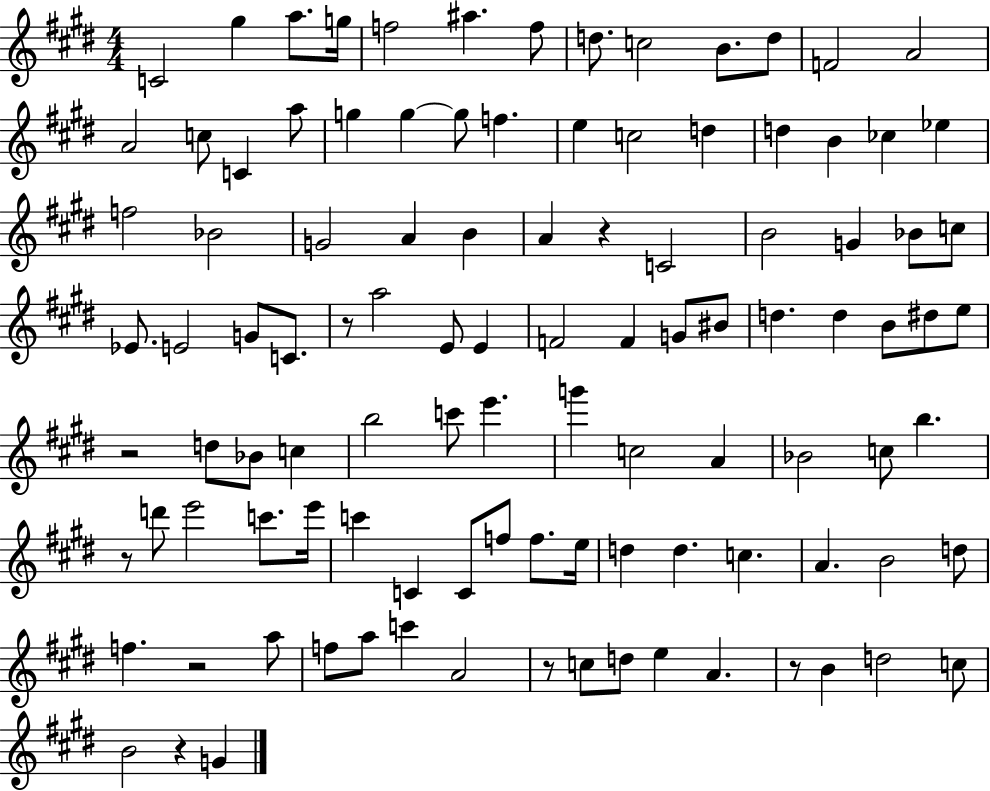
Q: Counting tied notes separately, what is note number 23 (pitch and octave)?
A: C5